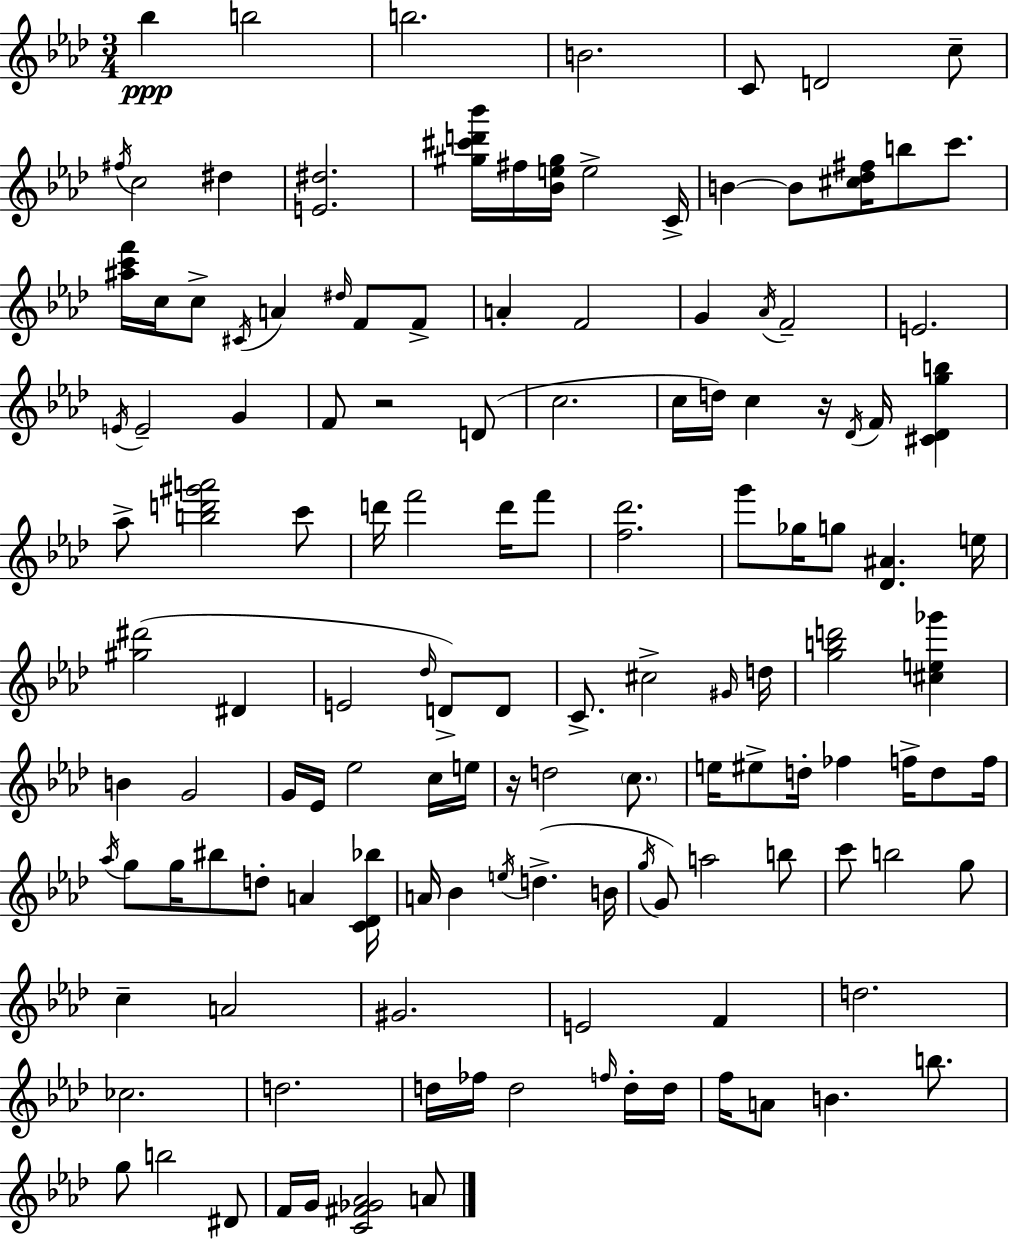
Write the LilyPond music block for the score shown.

{
  \clef treble
  \numericTimeSignature
  \time 3/4
  \key f \minor
  bes''4\ppp b''2 | b''2. | b'2. | c'8 d'2 c''8-- | \break \acciaccatura { fis''16 } c''2 dis''4 | <e' dis''>2. | <gis'' cis''' d''' bes'''>16 fis''16 <bes' e'' gis''>16 e''2-> c'16-> | b'4~ b'8 <cis'' des'' fis''>16 b''8 c'''8. | \break <ais'' c''' f'''>16 c''16 c''8-> \acciaccatura { cis'16 } a'4 \grace { dis''16 } f'8 f'8-> | a'4-. f'2 | g'4 \acciaccatura { aes'16 } f'2-- | e'2. | \break \acciaccatura { e'16 } e'2-- g'4 | f'8 r2 d'8( | c''2. | c''16 d''16) c''4 r16 \acciaccatura { des'16 } f'16 <cis' des' g'' b''>4 | \break aes''8-> <b'' d''' gis''' a'''>2 c'''8 | d'''16 f'''2 d'''16 f'''8 | <f'' des'''>2. | g'''8 ges''16 g''8 <des' ais'>4. e''16 | \break <gis'' dis'''>2( dis'4 | e'2 \grace { des''16 }) d'8-> d'8 | c'8.-> cis''2-> \grace { gis'16 } d''16 | <g'' b'' d'''>2 <cis'' e'' ges'''>4 | \break b'4 g'2 | g'16 ees'16 ees''2 c''16 e''16 | r16 d''2 \parenthesize c''8. | e''16 eis''8-> d''16-. fes''4 f''16-> d''8 f''16 | \break \acciaccatura { aes''16 } g''8 g''16 bis''8 d''8-. a'4 <c' des' bes''>16 | a'16 bes'4 \acciaccatura { e''16 } d''4.->( b'16 | \acciaccatura { g''16 } g'8) a''2 b''8 | c'''8 b''2 g''8 | \break c''4-- a'2 | gis'2. | e'2 f'4 | d''2. | \break ces''2. | d''2. | d''16 fes''16 d''2 \grace { f''16 } d''16-. d''16 | f''16 a'8 b'4. b''8. | \break g''8 b''2 dis'8 | f'16 g'16 <c' fis' ges' aes'>2 a'8 | \bar "|."
}